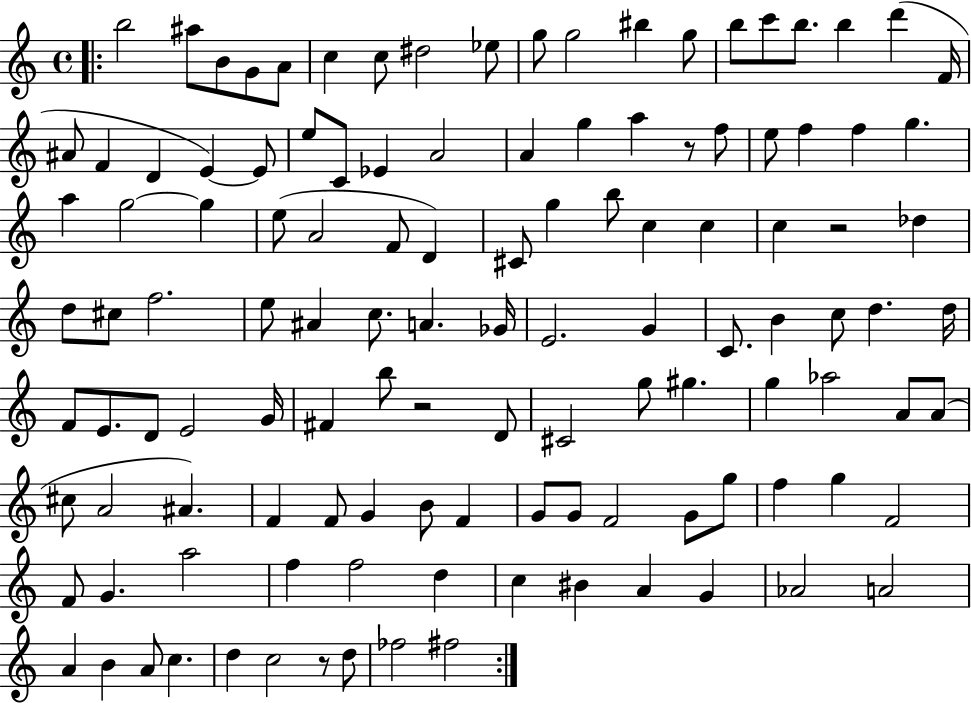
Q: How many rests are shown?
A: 4